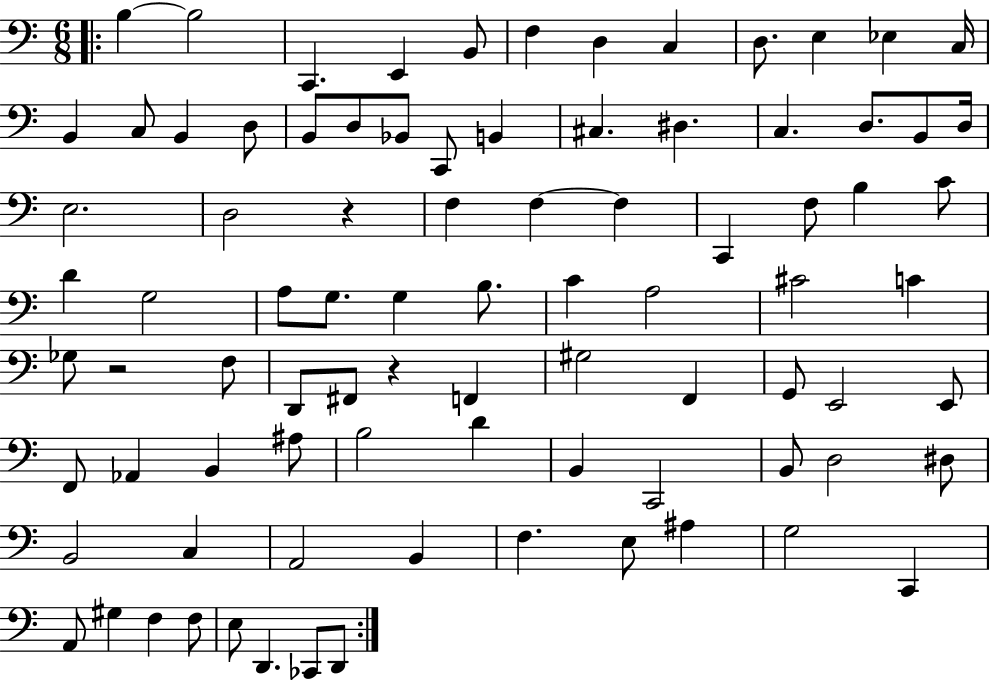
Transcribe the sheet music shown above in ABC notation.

X:1
T:
M:6/8
L:1/8
K:C clef=bass
|: B,2- B,4 | C,,3 E,,2 B,, | F,2 D,2 C,2 | D,3/2 E,2 _E,2 C,/2 |
B,,2 C, B,,2 D, | B,, D, _B,, C,, =B,,2 | ^C,3 ^D,3 | C,3 D,3/2 B,, D,/2 |
E,6 | D,4 z2 | F,2 F,2- F,2 | C,,2 F, B,2 C |
D2 G,4 | A, G,3/2 G,2 B,3/2 | C2 A,4 | ^C4 =C2 |
_G, z4 F, | D,, ^F,, z2 =F,,2 | ^G,4 F,,2 | G,, E,,4 E,, |
F,, _A,,2 B,,2 ^A, | B,4 D2 | B,,2 C,,4 | B,, D,4 ^D, |
B,,4 C,2 | A,,4 B,,2 | F,3 E, ^A,2 | G,4 C,,2 |
A,, ^G,2 F,2 F, | E, D,,3 _C,, D,, :|